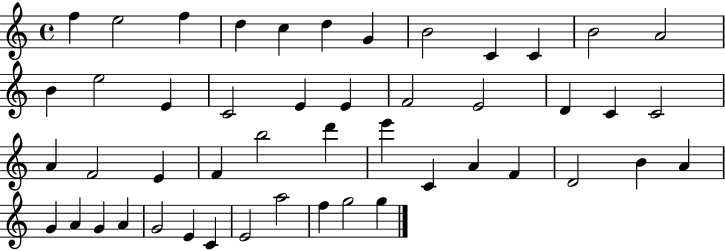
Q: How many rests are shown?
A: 0